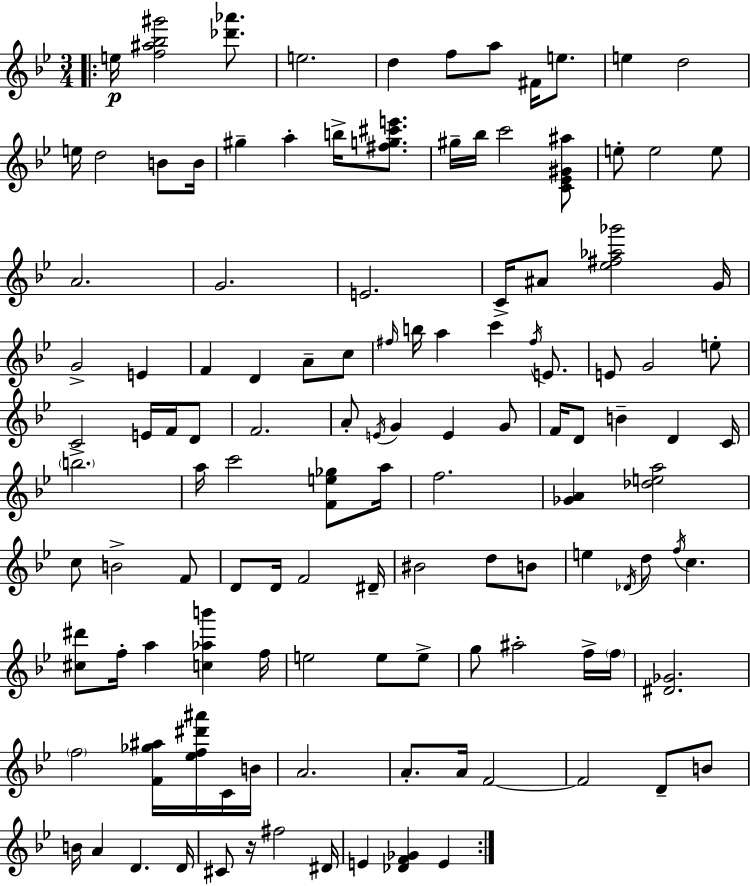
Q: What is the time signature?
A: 3/4